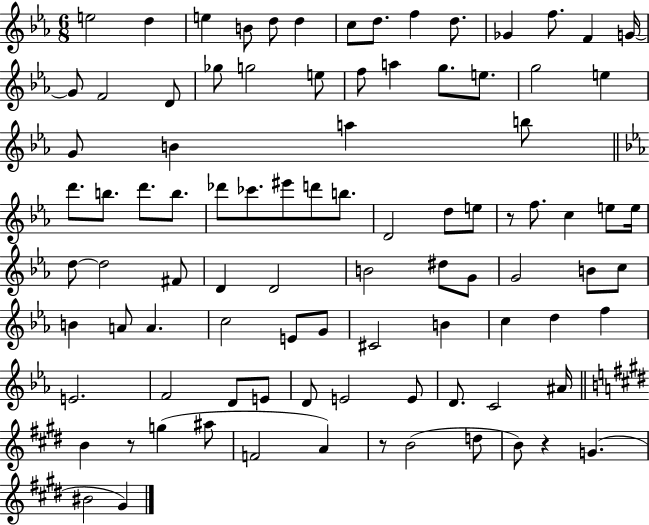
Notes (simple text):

E5/h D5/q E5/q B4/e D5/e D5/q C5/e D5/e. F5/q D5/e. Gb4/q F5/e. F4/q G4/s G4/e F4/h D4/e Gb5/e G5/h E5/e F5/e A5/q G5/e. E5/e. G5/h E5/q G4/e B4/q A5/q B5/e D6/e. B5/e. D6/e. B5/e. Db6/e Cb6/e. E#6/e D6/e B5/e. D4/h D5/e E5/e R/e F5/e. C5/q E5/e E5/s D5/e D5/h F#4/e D4/q D4/h B4/h D#5/e G4/e G4/h B4/e C5/e B4/q A4/e A4/q. C5/h E4/e G4/e C#4/h B4/q C5/q D5/q F5/q E4/h. F4/h D4/e E4/e D4/e E4/h E4/e D4/e. C4/h A#4/s B4/q R/e G5/q A#5/e F4/h A4/q R/e B4/h D5/e B4/e R/q G4/q. B#4/h G#4/q